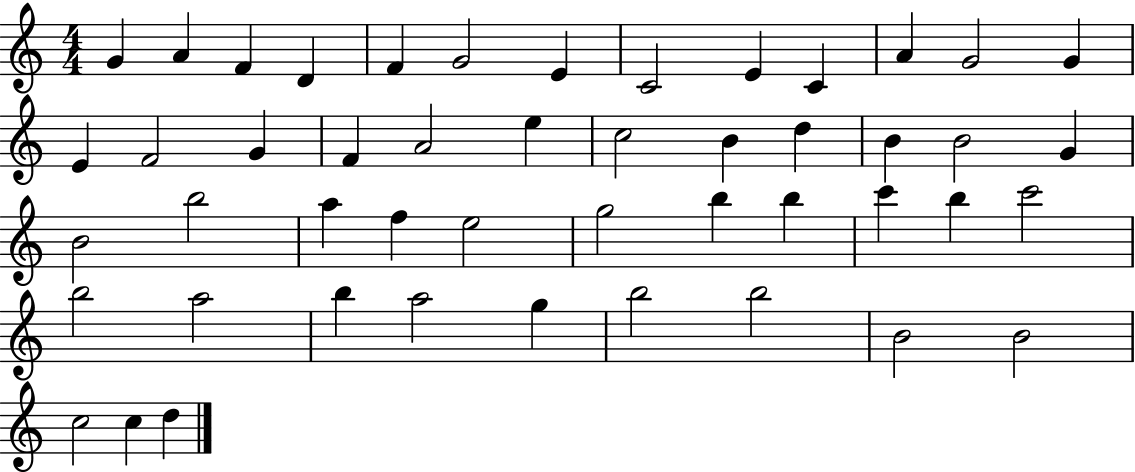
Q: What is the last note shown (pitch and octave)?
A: D5